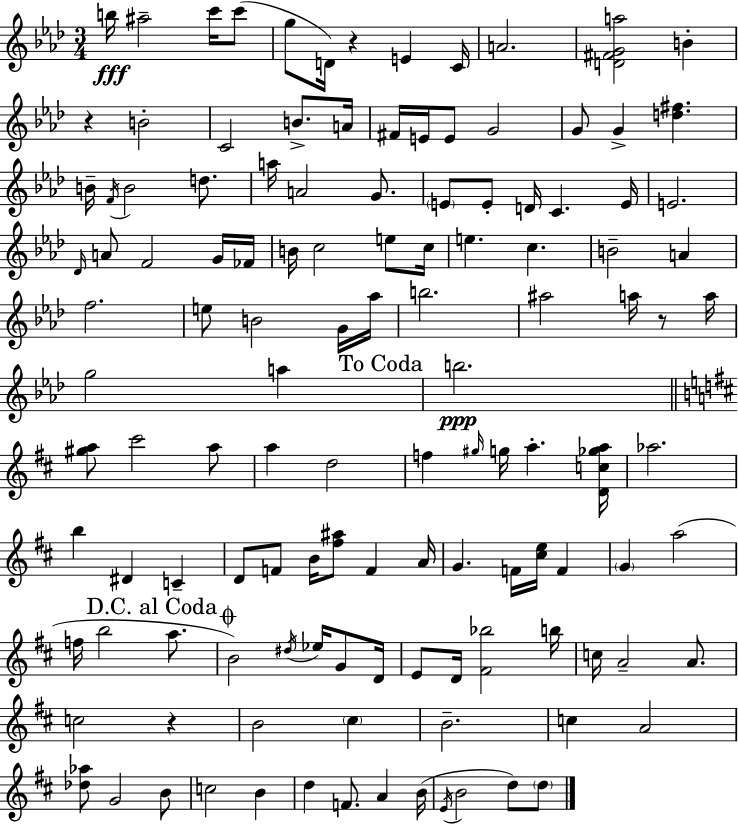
{
  \clef treble
  \numericTimeSignature
  \time 3/4
  \key aes \major
  b''16\fff ais''2-- c'''16 c'''8( | g''8 d'16) r4 e'4 c'16 | a'2. | <d' fis' g' a''>2 b'4-. | \break r4 b'2-. | c'2 b'8.-> a'16 | fis'16 e'16 e'8 g'2 | g'8 g'4-> <d'' fis''>4. | \break b'16-- \acciaccatura { f'16 } b'2 d''8. | a''16 a'2 g'8. | \parenthesize e'8 e'8-. d'16 c'4. e'16 | e'2. | \break \grace { des'16 } a'8 f'2 g'16 fes'16 | b'16 c''2 e''8 c''16 | e''4. c''4. | b'2-- a'4 | \break f''2. | e''8 b'2 g'16 aes''16 | b''2. | ais''2 a''16 r8 a''16 | \break g''2 a''4 | \once \override Score.RehearsalMark.break-visibility = #begin-of-line-invisible \once \override Score.RehearsalMark.self-alignment-X = #RIGHT \mark "To Coda" b''2.\ppp | \bar "||" \break \key d \major <gis'' a''>8 cis'''2 a''8 | a''4 d''2 | f''4 \grace { gis''16 } g''16 a''4.-. <d' c'' ges'' a''>16 | aes''2. | \break b''4 dis'4 c'4-- | d'8 f'8 b'16 <fis'' ais''>8 f'4 a'16 | g'4. f'16 <cis'' e''>16 f'4 | \parenthesize g'4 a''2( | \break f''16 b''2 a''8. | \once \override Score.RehearsalMark.break-visibility = #begin-of-line-invisible \once \override Score.RehearsalMark.self-alignment-X = #RIGHT \mark "D.C. al Coda" <>^\markup { \musicglyph "scripts.coda" } b'2) \acciaccatura { dis''16 } ees''16 g'8 d'16 | e'8 d'16 <fis' bes''>2 b''16 | c''16 a'2-- a'8. | \break c''2 r4 | b'2 \parenthesize cis''4 | b'2.-- | c''4 a'2 | \break <des'' aes''>8 g'2 b'8 | c''2 b'4 | d''4 f'8. a'4 b'16( | \acciaccatura { e'16 } b'2 d''8) \parenthesize d''8 | \break \bar "|."
}